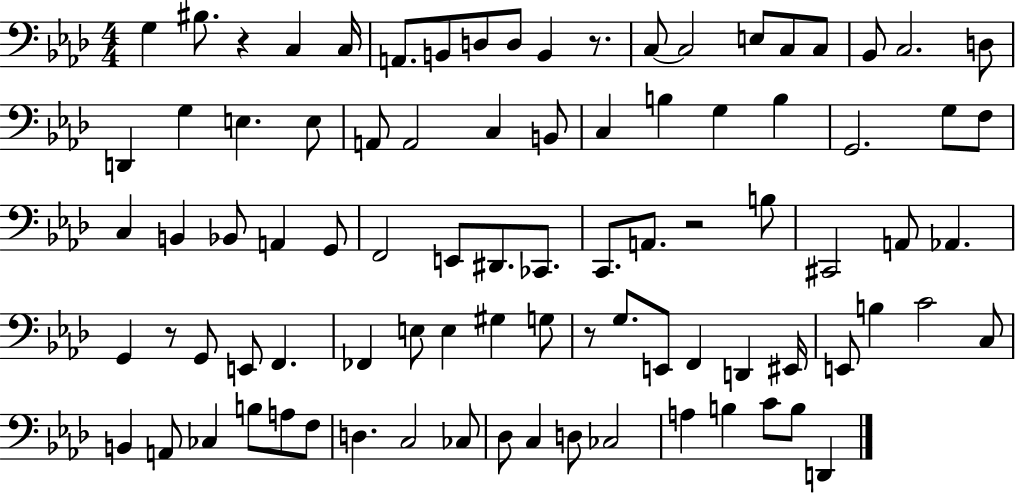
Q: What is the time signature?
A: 4/4